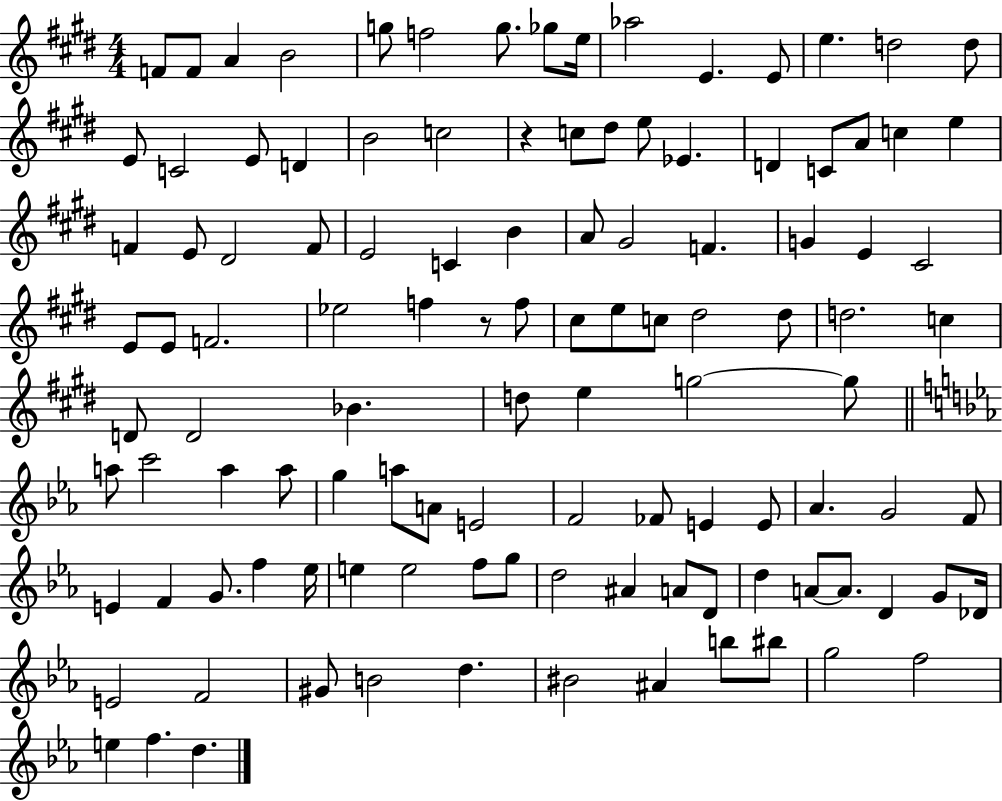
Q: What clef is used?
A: treble